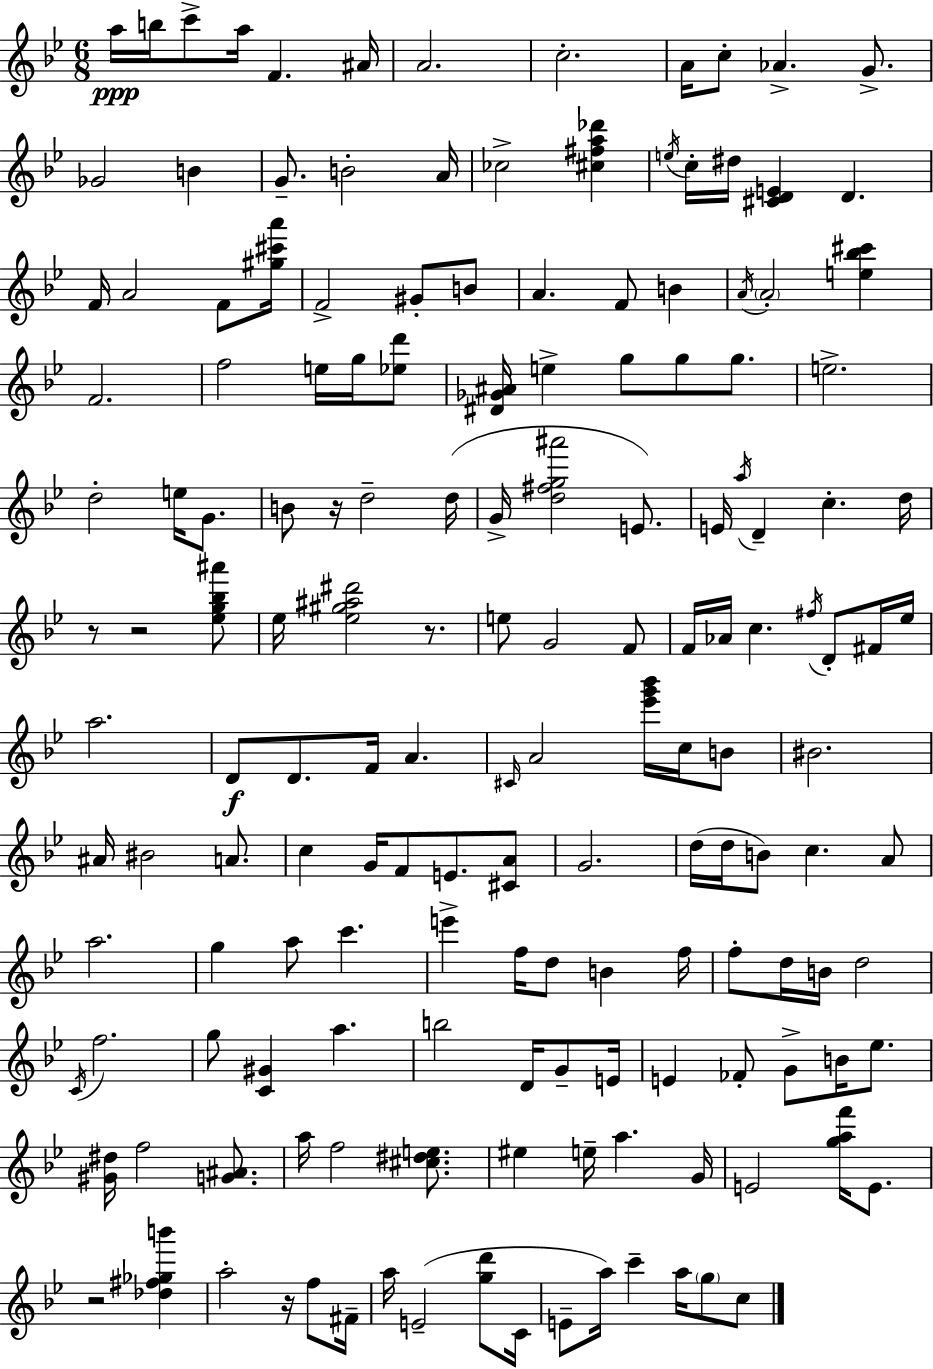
X:1
T:
M:6/8
L:1/8
K:Bb
!ppp!a/2 =b/2 !accent!c' a/2 F3 ^A/2 | A6 | .c6 | A/2 .c !accent!_A3 !accent!G3/2 |
_G4 =B2 | !tenuto!G3/2 .=B4 A/2 | !accent!_c4 [^c^fa_d']2 | {/=e/2} .c/2 ^d/2 [^C=D=E]2 =D3 |
F/2 A4 F [^g^c'a']/2 | !accent!F4 .^G =B | A3 F =B2 | {/A/2} .A4 [=eb^c']2 |
F6 | f4 =e/2 g/2 [_ed'] | [^D_G^A]/2 !accent!=e2 =g =g =g3/2 | !accent!=e6 |
.d4 =e/2 G3/2 | =B z/2 !tenuto!d4 (d/2 | !accent!G/2 [d^fg^a']4 =E3/2) | =E/2 {/a/2} !tenuto!D2 .c3 d/2 |
z z4 [egb^a'] | e/2 [e^g^a^d']4 z3/2 | =e G4 F | F/2 _A/2 c3 {/^f/2} .D ^F/2 e/2 |
a6 | !f!D D3/2 F/2 A3 | {^C/2} A4 [e'g'b']/2 =c/2 =B | ^B6 |
^A/2 ^B4 =A3/2 | c2 G/2 F =E3/2 [^CA] | G6 | (d/2 d/2 =B) c3 A |
a6 | g2 a c'3 | !accent!=e'2 f/2 d =B2 f/2 | .f d/2 =B/2 d4 |
{/C/2} f6 | g [C^G]2 a3 | =b4 D/2 !tenuto!G =E/2 | =E2 ._F !accent!G =B/2 _e3/2 |
[^G^d]/2 f4 [=G^A]3/2 | a/2 f4 [^c^d=e]3/2 | ^e2 !tenuto!=e/2 a3 G/2 | =E4 [gaf']/2 =E3/2 |
z4 [_d^f_g=b']2 | .a4 z/2 f !tenuto!^F/2 | a/2 (!tenuto!=E4 [gd'] C/2 | !tenuto!=E a/2) !tenuto!c'2 a/2 g c |]